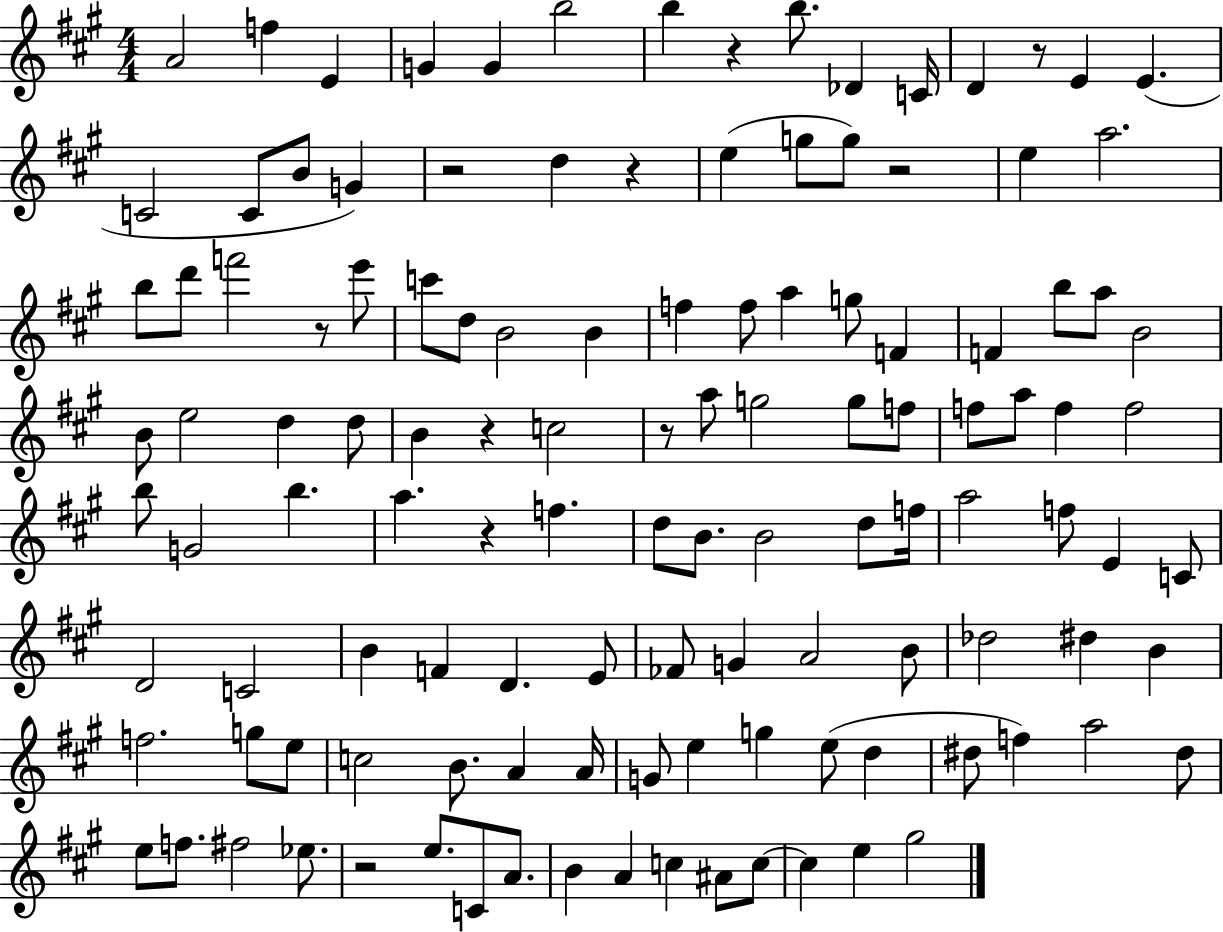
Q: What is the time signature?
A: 4/4